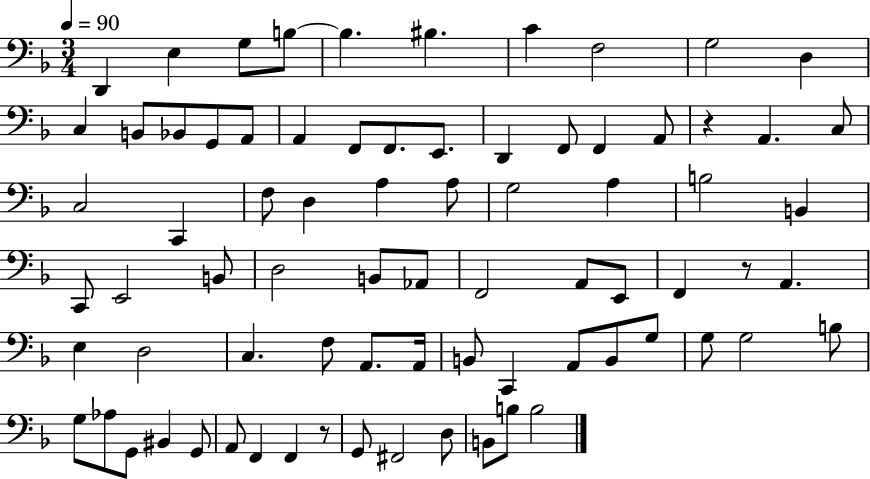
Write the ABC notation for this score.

X:1
T:
M:3/4
L:1/8
Q:1/4=90
K:F clef=bass
D,,2 E,2 G, =B,- | =B,3 ^B,3 | C2 F,4 | G,4 D,2 |
C,2 =B,, _B,, G,, A,, | A,,2 F,, F,,3/2 E,,3/2 | D,,2 F,, F,,2 A,, | z2 A,,3 C, |
C,4 C,,2 | F, D,2 A,2 A, | G,4 A,2 | =B,4 =B,,2 |
C,, E,,4 =B,, | D,4 =B,, _A,, | F,,4 A,, E,, | F,,2 z A,,3 |
E,2 D,4 | C,3 F, A,,3/2 A,,/2 | =B,, C,,2 A,, =B,, G, | G, G,4 =B, |
G, _A, G,, ^B,,2 G,, | A,, F,,2 F,,2 z | G,, ^F,,4 D, | =B,, =B, =B,4 |]